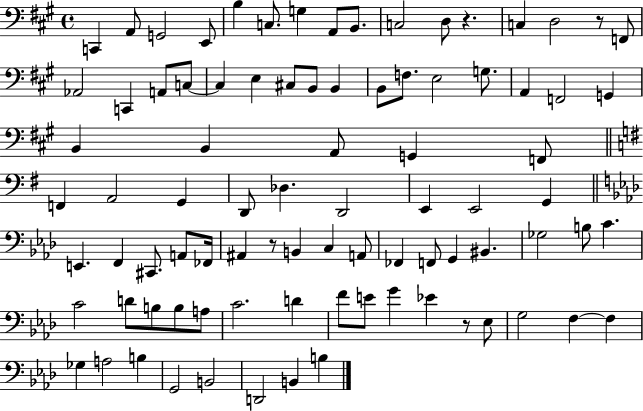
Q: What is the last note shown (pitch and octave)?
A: B3